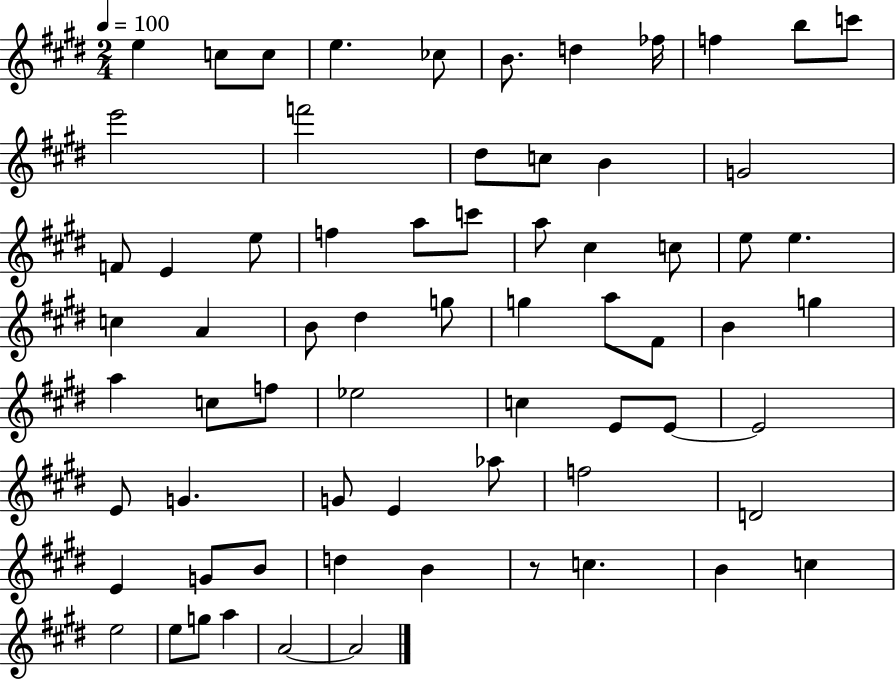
{
  \clef treble
  \numericTimeSignature
  \time 2/4
  \key e \major
  \tempo 4 = 100
  e''4 c''8 c''8 | e''4. ces''8 | b'8. d''4 fes''16 | f''4 b''8 c'''8 | \break e'''2 | f'''2 | dis''8 c''8 b'4 | g'2 | \break f'8 e'4 e''8 | f''4 a''8 c'''8 | a''8 cis''4 c''8 | e''8 e''4. | \break c''4 a'4 | b'8 dis''4 g''8 | g''4 a''8 fis'8 | b'4 g''4 | \break a''4 c''8 f''8 | ees''2 | c''4 e'8 e'8~ | e'2 | \break e'8 g'4. | g'8 e'4 aes''8 | f''2 | d'2 | \break e'4 g'8 b'8 | d''4 b'4 | r8 c''4. | b'4 c''4 | \break e''2 | e''8 g''8 a''4 | a'2~ | a'2 | \break \bar "|."
}